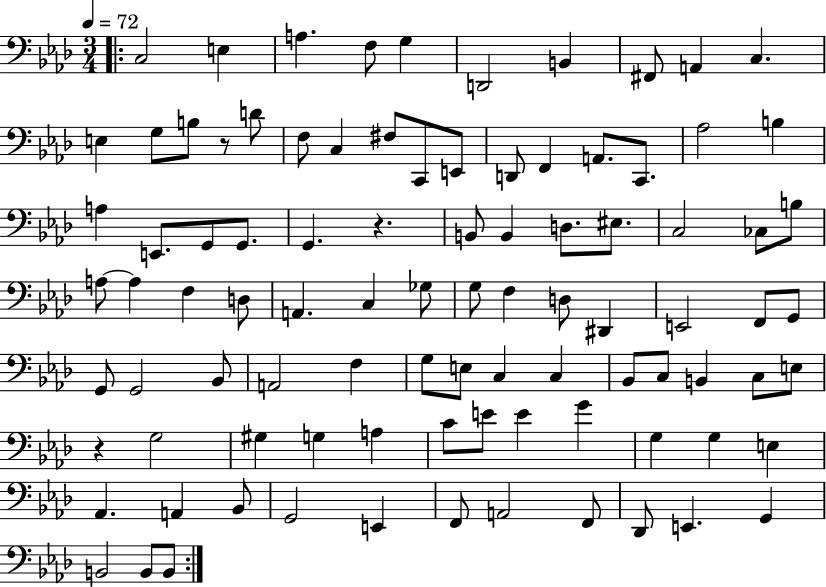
C3/h E3/q A3/q. F3/e G3/q D2/h B2/q F#2/e A2/q C3/q. E3/q G3/e B3/e R/e D4/e F3/e C3/q F#3/e C2/e E2/e D2/e F2/q A2/e. C2/e. Ab3/h B3/q A3/q E2/e. G2/e G2/e. G2/q. R/q. B2/e B2/q D3/e. E#3/e. C3/h Cb3/e B3/e A3/e A3/q F3/q D3/e A2/q. C3/q Gb3/e G3/e F3/q D3/e D#2/q E2/h F2/e G2/e G2/e G2/h Bb2/e A2/h F3/q G3/e E3/e C3/q C3/q Bb2/e C3/e B2/q C3/e E3/e R/q G3/h G#3/q G3/q A3/q C4/e E4/e E4/q G4/q G3/q G3/q E3/q Ab2/q. A2/q Bb2/e G2/h E2/q F2/e A2/h F2/e Db2/e E2/q. G2/q B2/h B2/e B2/e